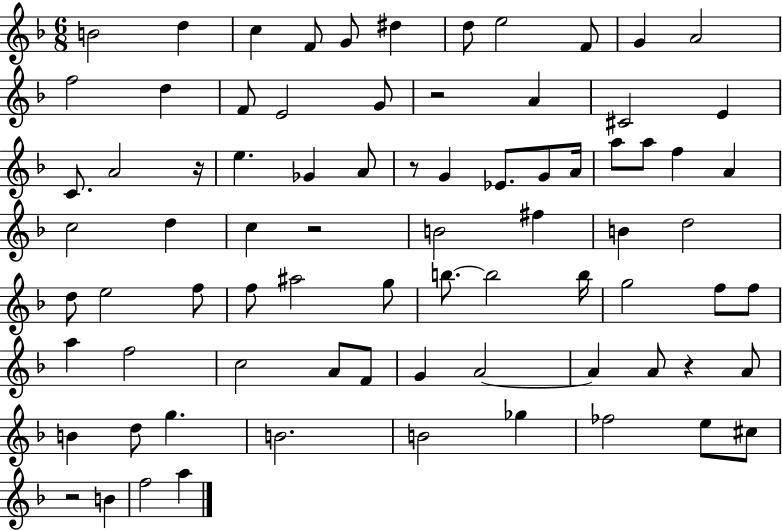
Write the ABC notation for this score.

X:1
T:
M:6/8
L:1/8
K:F
=B4 d2 | c2 F G ^d2 | d e4 F | G2 A4 |
f4 d2 | F E4 G | z4 A2 | ^C4 E2 |
C3/2 A4 z/2 | e3 _G2 A | z G2 _E3/2 G A/2 | a a f2 A2 |
c4 d2 | c2 z4 | =B4 ^f2 | =B2 d4 |
d e4 f | f ^a4 g | =b3/2- =b4 =b/2 | g4 f f |
a2 f4 | c4 A F | G2 A4- | A2 A z2 A |
=B2 d g3 | =B6 | =B4 _g2 | _f4 e ^c |
z4 =B2 | f4 a2 |]